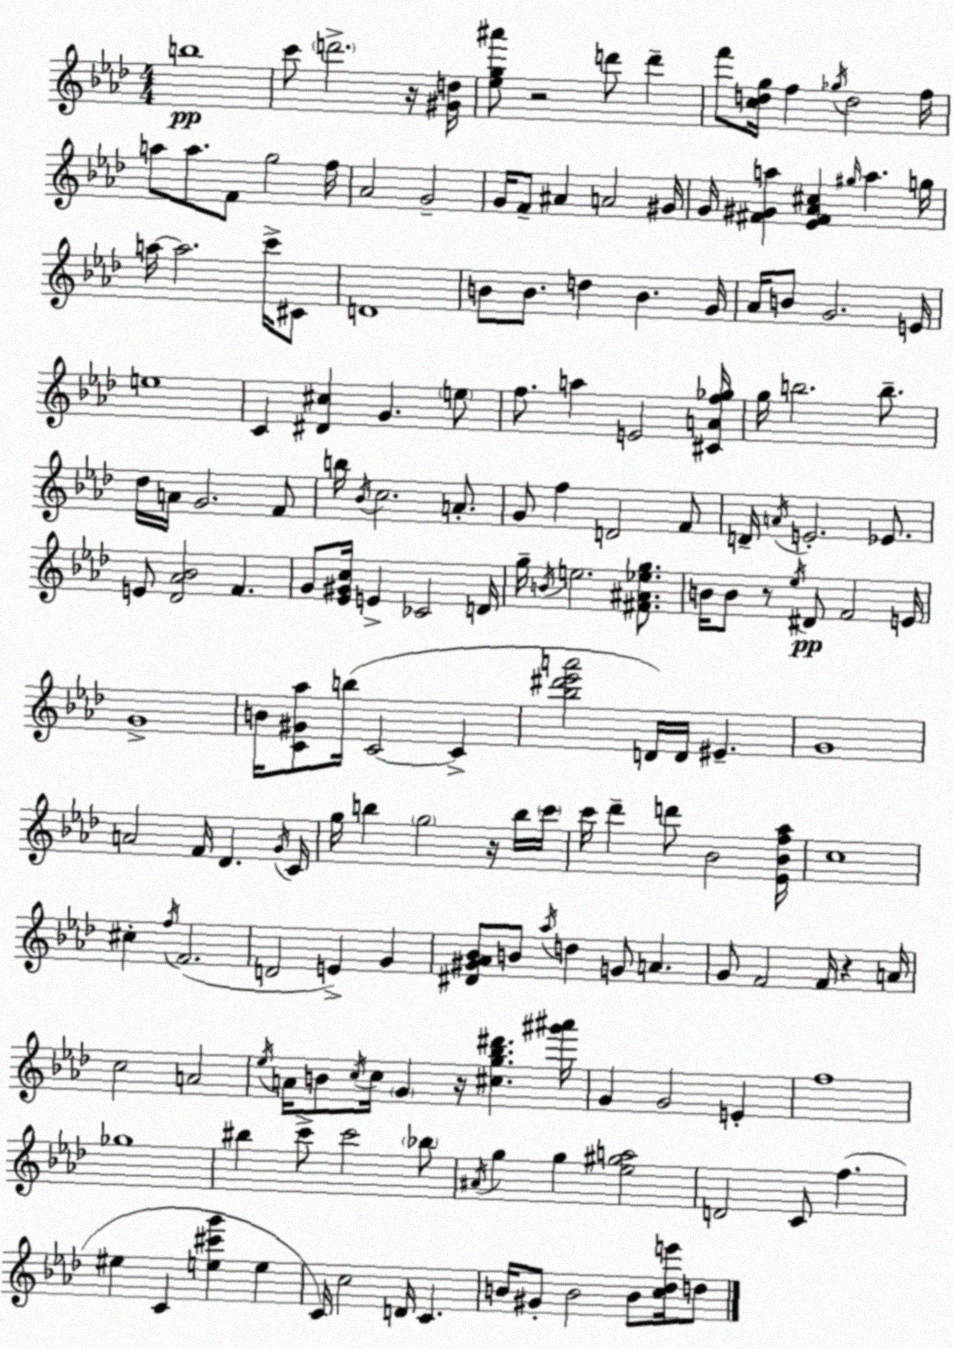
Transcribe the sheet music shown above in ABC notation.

X:1
T:
M:4/4
L:1/8
K:Fm
!pp!=b8 | c' !accent!=d'6 z/2 [^G=d]/2 | [eg^a'] z4 =d' !tenuto!=d'2 | f' [c=dg]/2 f2 {/_g/2} =d4 f/2 |
=a =a3/2 F g4 f/2 | A4 !tenuto!G4 | G/2 !tenuto!F ^A2 =A4 ^G/2 | G/2 [^F^G=a]2 [E^F_A^c]2 {^g/2} =a3 =g/2 |
=a/2- =a6 !accent!c'/2 ^C | =D8 | =B =B3/2 =d2 =B3 G/2 | A/2 =B G6 =E/2 |
=e8 | C2 [^D^c]2 G3 =e | f3/2 =a2 =E4 [^C=Af_g]/2 | g/2 =b6 !tenuto!=b3/2 |
d/2 =A/2 G6 F | =b/2 {/_B/2} c6 .=A3/2 | G f2 =D4 F | !tenuto!=D/2 {/=A/2} .=E6 _E3/2 |
=E [DAB]4 F3 | G [E^Gc]/2 !accent!=E2 _C4 =D/2 | !tenuto!g/2 {/=B/2} =e6 [^F^A_eg]3/2 | =B/2 =B z {/e/2} !pp!^D F4 =E/2 |
!accent!G8 | =B/2 [C^Ga] (=b/2 C4- !accent!C2 | [b^d'e'=a']4 =D/2) =D/2 !tenuto!^E3 | G8 |
=A4 F/2 D3 {/G/2} C/2 | g/2 =b2 g4 z/2 =b/2 c'/2 | c'/2 !tenuto!d'2 =d' B4 [EBfa]/2 | c8 |
.^c2 {/f/2} (F6 | =D4 !accent!=E2) G2 | [^D^GAB] =B {/a/2} =d2 =G =A3 | G F4 F/2 z2 =A/2 |
c4 =A4 | {/e/2} =A/2 =B {/c/2} c/2 G2 z/2 [^cg_b^d']3 [^g'^a']/2 | G2 G4 .=E2 | f8 |
_g8 | ^b2 !accent!c' c'4 _b | {/^A/2} g2 g2 [e^g=a]4 | =D4 C (f3 |
^e2 C2 [=e^c'g']2 =e2 | C/2) c4 =D/2 C3 | =B/2 .^G =B4 =B [cd=e']/2 =d |]